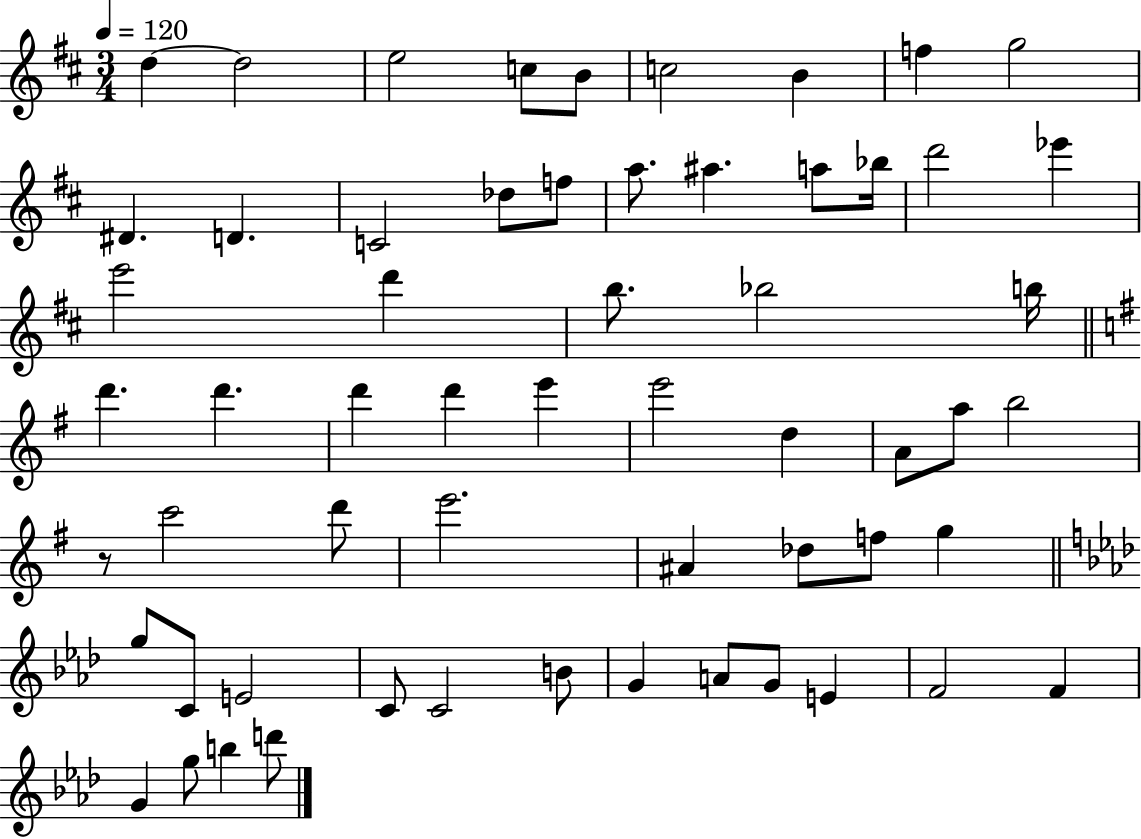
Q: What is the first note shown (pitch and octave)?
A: D5